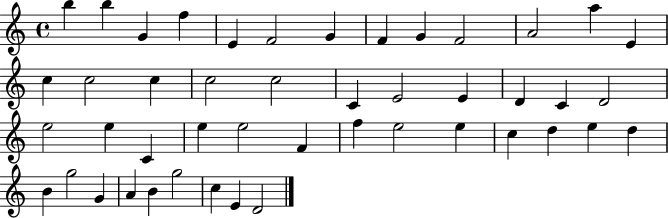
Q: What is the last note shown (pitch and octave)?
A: D4